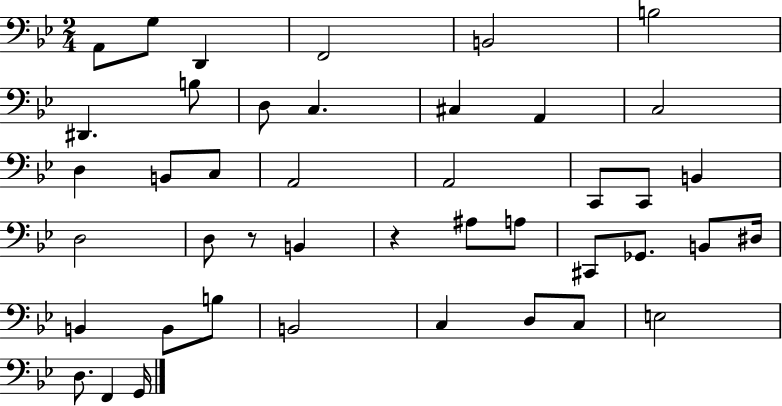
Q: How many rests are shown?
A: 2